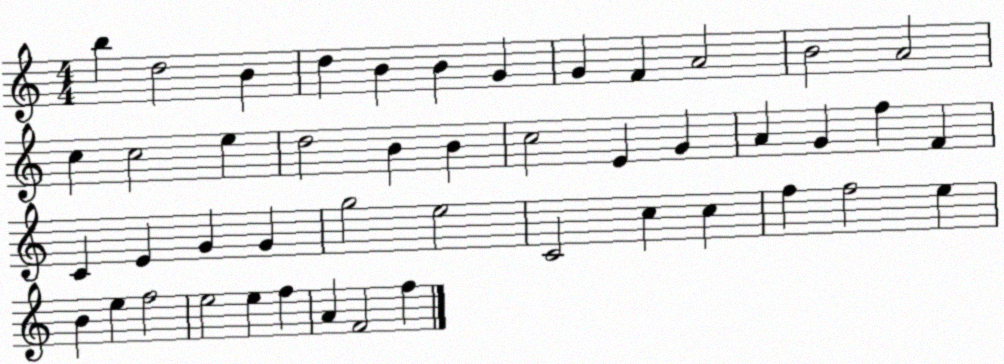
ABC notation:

X:1
T:
M:4/4
L:1/8
K:C
b2 d4 B2 | d2 B2 B2 G2 | G2 F2 A4 | B4 A4 |
c2 c4 e2 | d4 B2 B2 | c4 E2 G2 | A2 G2 f2 F2 |
C2 E2 G2 G2 | g4 e4 | C4 c2 c2 | f2 f4 e2 |
B2 e2 f4 | e4 e2 f2 | A2 F4 f2 |]